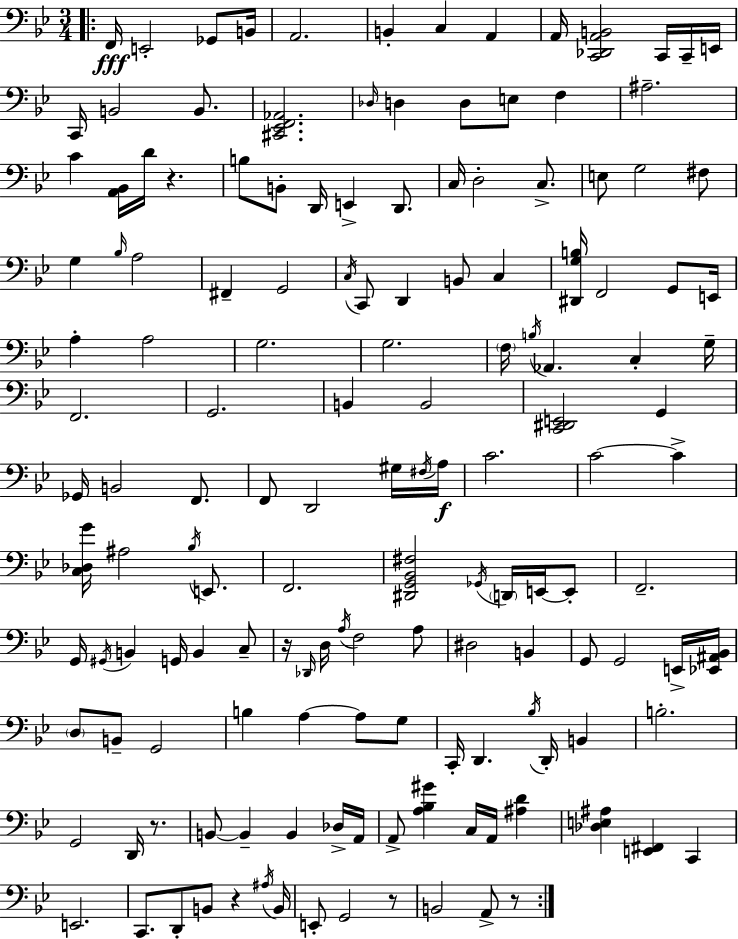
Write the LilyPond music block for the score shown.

{
  \clef bass
  \numericTimeSignature
  \time 3/4
  \key bes \major
  \repeat volta 2 { \bar ".|:" f,16\fff e,2-. ges,8 b,16 | a,2. | b,4-. c4 a,4 | a,16 <c, des, a, b,>2 c,16 c,16-- e,16 | \break c,16 b,2 b,8. | <cis, ees, f, aes,>2. | \grace { des16 } d4 d8 e8 f4 | ais2.-- | \break c'4 <a, bes,>16 d'16 r4. | b8 b,8-. d,16 e,4-> d,8. | c16 d2-. c8.-> | e8 g2 fis8 | \break g4 \grace { bes16 } a2 | fis,4-- g,2 | \acciaccatura { c16 } c,8 d,4 b,8 c4 | <dis, g b>16 f,2 g,8 e,16 | \break a4-. a2 | g2. | g2. | \parenthesize f16 \acciaccatura { b16 } aes,4. c4-. g16-- | \break f,2. | g,2. | b,4 b,2 | <c, dis, e,>2 g,4 | \break ges,16 b,2 f,8. | f,8 d,2 gis16 \acciaccatura { fis16 } a16\f | c'2. | c'2~ c'4-> | \break <c des g'>16 ais2 \acciaccatura { bes16 } e,8. | f,2. | <dis, g, bes, fis>2 \acciaccatura { ges,16 } \parenthesize d,16 e,16~ e,8-. | f,2.-- | \break g,16 \acciaccatura { gis,16 } b,4 g,16 b,4 c8-- | r16 \grace { des,16 } d16 \acciaccatura { a16 } f2 a8 | dis2 b,4 | g,8 g,2 e,16-> <ees, ais, bes,>16 | \break \parenthesize d8 b,8-- g,2 | b4 a4~ a8 g8 | c,16-. d,4. \acciaccatura { bes16 } d,16-. b,4 | b2.-. | \break g,2 d,16 r8. | b,8~ b,4-- b,4 des16-> a,16 | a,8-> <a bes gis'>4 c16 a,16 <ais d'>4 | <des e ais>4 <e, fis,>4 c,4 | \break e,2. | c,8. d,8-. b,8 r4 \acciaccatura { ais16 } b,16 | e,8-. g,2 r8 | b,2 a,8-> r8 | \break }
}